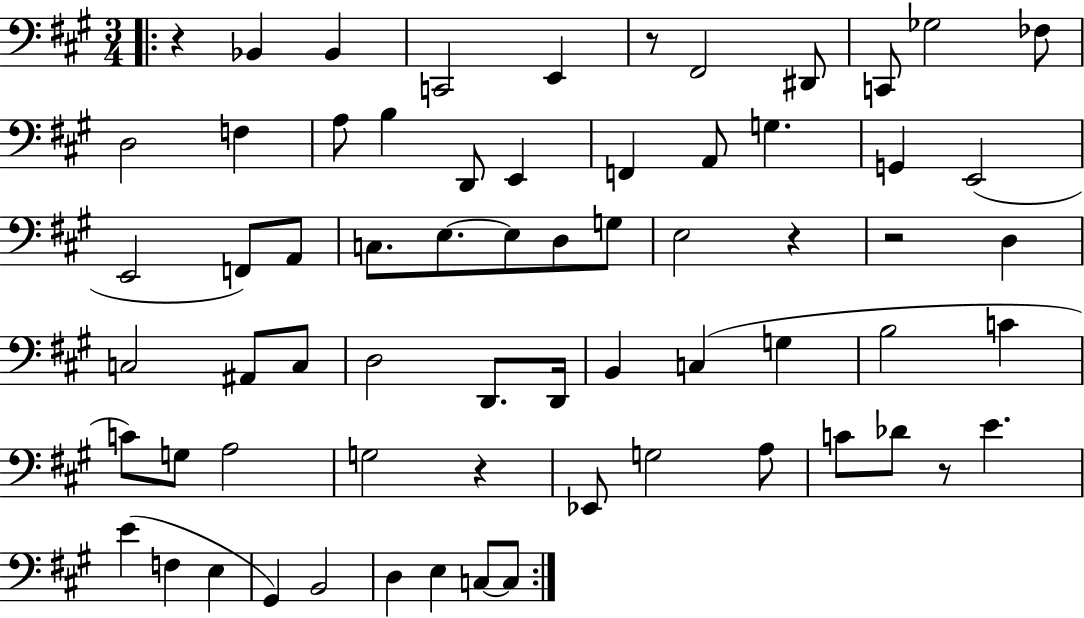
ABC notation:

X:1
T:
M:3/4
L:1/8
K:A clef=bass
|: z2 _B,,2 _B,,2 | =C,,4 E,,2 | z F,,4 ^D,, | =C,, _G,4 _F, |
D,4 =F,2 | A, B,2 D,, E,,2 | =F,,2 A,, =G,3 | =G,,2 (E,,4 |
E,,4 =F,,) A,, | =C,3/2 E,3/2- E, D, =G, | E,4 z2 | z4 D,2 |
=C,4 ^A,, =C, | D,4 D,,3/2 D,,/2 | B,,2 (=C,2 =G,2 | B,4 =C2 |
=C) =G, A,4 | =G,4 z2 | _E,, =G,4 A, | =C _D z E3 |
(E2 =F,2 E,2 | G,,2) B,,4 | D,2 E,2 =C,- =C, :|